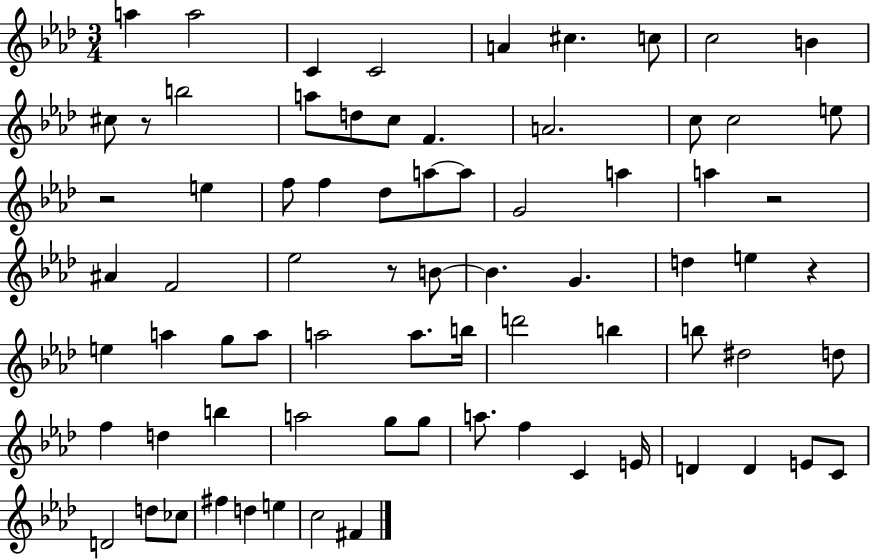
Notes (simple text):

A5/q A5/h C4/q C4/h A4/q C#5/q. C5/e C5/h B4/q C#5/e R/e B5/h A5/e D5/e C5/e F4/q. A4/h. C5/e C5/h E5/e R/h E5/q F5/e F5/q Db5/e A5/e A5/e G4/h A5/q A5/q R/h A#4/q F4/h Eb5/h R/e B4/e B4/q. G4/q. D5/q E5/q R/q E5/q A5/q G5/e A5/e A5/h A5/e. B5/s D6/h B5/q B5/e D#5/h D5/e F5/q D5/q B5/q A5/h G5/e G5/e A5/e. F5/q C4/q E4/s D4/q D4/q E4/e C4/e D4/h D5/e Cb5/e F#5/q D5/q E5/q C5/h F#4/q